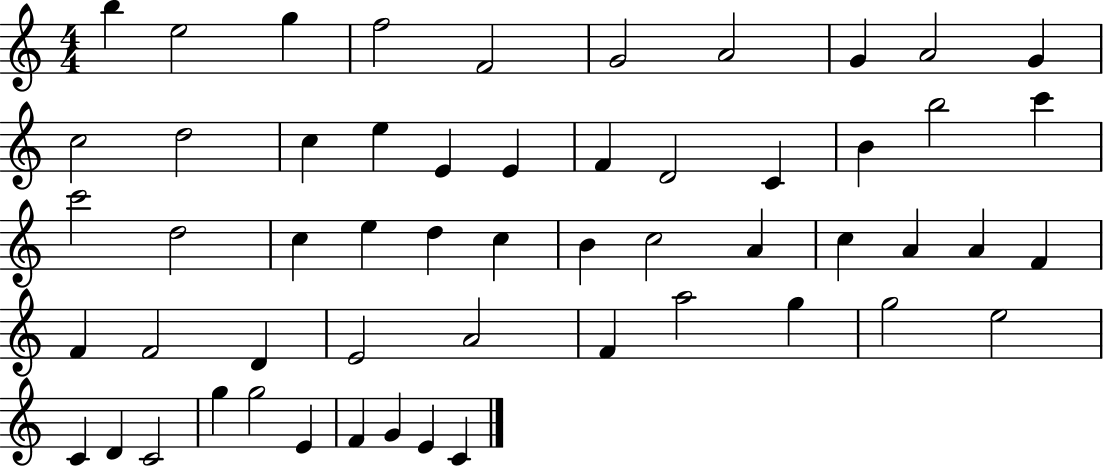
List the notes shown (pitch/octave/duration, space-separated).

B5/q E5/h G5/q F5/h F4/h G4/h A4/h G4/q A4/h G4/q C5/h D5/h C5/q E5/q E4/q E4/q F4/q D4/h C4/q B4/q B5/h C6/q C6/h D5/h C5/q E5/q D5/q C5/q B4/q C5/h A4/q C5/q A4/q A4/q F4/q F4/q F4/h D4/q E4/h A4/h F4/q A5/h G5/q G5/h E5/h C4/q D4/q C4/h G5/q G5/h E4/q F4/q G4/q E4/q C4/q